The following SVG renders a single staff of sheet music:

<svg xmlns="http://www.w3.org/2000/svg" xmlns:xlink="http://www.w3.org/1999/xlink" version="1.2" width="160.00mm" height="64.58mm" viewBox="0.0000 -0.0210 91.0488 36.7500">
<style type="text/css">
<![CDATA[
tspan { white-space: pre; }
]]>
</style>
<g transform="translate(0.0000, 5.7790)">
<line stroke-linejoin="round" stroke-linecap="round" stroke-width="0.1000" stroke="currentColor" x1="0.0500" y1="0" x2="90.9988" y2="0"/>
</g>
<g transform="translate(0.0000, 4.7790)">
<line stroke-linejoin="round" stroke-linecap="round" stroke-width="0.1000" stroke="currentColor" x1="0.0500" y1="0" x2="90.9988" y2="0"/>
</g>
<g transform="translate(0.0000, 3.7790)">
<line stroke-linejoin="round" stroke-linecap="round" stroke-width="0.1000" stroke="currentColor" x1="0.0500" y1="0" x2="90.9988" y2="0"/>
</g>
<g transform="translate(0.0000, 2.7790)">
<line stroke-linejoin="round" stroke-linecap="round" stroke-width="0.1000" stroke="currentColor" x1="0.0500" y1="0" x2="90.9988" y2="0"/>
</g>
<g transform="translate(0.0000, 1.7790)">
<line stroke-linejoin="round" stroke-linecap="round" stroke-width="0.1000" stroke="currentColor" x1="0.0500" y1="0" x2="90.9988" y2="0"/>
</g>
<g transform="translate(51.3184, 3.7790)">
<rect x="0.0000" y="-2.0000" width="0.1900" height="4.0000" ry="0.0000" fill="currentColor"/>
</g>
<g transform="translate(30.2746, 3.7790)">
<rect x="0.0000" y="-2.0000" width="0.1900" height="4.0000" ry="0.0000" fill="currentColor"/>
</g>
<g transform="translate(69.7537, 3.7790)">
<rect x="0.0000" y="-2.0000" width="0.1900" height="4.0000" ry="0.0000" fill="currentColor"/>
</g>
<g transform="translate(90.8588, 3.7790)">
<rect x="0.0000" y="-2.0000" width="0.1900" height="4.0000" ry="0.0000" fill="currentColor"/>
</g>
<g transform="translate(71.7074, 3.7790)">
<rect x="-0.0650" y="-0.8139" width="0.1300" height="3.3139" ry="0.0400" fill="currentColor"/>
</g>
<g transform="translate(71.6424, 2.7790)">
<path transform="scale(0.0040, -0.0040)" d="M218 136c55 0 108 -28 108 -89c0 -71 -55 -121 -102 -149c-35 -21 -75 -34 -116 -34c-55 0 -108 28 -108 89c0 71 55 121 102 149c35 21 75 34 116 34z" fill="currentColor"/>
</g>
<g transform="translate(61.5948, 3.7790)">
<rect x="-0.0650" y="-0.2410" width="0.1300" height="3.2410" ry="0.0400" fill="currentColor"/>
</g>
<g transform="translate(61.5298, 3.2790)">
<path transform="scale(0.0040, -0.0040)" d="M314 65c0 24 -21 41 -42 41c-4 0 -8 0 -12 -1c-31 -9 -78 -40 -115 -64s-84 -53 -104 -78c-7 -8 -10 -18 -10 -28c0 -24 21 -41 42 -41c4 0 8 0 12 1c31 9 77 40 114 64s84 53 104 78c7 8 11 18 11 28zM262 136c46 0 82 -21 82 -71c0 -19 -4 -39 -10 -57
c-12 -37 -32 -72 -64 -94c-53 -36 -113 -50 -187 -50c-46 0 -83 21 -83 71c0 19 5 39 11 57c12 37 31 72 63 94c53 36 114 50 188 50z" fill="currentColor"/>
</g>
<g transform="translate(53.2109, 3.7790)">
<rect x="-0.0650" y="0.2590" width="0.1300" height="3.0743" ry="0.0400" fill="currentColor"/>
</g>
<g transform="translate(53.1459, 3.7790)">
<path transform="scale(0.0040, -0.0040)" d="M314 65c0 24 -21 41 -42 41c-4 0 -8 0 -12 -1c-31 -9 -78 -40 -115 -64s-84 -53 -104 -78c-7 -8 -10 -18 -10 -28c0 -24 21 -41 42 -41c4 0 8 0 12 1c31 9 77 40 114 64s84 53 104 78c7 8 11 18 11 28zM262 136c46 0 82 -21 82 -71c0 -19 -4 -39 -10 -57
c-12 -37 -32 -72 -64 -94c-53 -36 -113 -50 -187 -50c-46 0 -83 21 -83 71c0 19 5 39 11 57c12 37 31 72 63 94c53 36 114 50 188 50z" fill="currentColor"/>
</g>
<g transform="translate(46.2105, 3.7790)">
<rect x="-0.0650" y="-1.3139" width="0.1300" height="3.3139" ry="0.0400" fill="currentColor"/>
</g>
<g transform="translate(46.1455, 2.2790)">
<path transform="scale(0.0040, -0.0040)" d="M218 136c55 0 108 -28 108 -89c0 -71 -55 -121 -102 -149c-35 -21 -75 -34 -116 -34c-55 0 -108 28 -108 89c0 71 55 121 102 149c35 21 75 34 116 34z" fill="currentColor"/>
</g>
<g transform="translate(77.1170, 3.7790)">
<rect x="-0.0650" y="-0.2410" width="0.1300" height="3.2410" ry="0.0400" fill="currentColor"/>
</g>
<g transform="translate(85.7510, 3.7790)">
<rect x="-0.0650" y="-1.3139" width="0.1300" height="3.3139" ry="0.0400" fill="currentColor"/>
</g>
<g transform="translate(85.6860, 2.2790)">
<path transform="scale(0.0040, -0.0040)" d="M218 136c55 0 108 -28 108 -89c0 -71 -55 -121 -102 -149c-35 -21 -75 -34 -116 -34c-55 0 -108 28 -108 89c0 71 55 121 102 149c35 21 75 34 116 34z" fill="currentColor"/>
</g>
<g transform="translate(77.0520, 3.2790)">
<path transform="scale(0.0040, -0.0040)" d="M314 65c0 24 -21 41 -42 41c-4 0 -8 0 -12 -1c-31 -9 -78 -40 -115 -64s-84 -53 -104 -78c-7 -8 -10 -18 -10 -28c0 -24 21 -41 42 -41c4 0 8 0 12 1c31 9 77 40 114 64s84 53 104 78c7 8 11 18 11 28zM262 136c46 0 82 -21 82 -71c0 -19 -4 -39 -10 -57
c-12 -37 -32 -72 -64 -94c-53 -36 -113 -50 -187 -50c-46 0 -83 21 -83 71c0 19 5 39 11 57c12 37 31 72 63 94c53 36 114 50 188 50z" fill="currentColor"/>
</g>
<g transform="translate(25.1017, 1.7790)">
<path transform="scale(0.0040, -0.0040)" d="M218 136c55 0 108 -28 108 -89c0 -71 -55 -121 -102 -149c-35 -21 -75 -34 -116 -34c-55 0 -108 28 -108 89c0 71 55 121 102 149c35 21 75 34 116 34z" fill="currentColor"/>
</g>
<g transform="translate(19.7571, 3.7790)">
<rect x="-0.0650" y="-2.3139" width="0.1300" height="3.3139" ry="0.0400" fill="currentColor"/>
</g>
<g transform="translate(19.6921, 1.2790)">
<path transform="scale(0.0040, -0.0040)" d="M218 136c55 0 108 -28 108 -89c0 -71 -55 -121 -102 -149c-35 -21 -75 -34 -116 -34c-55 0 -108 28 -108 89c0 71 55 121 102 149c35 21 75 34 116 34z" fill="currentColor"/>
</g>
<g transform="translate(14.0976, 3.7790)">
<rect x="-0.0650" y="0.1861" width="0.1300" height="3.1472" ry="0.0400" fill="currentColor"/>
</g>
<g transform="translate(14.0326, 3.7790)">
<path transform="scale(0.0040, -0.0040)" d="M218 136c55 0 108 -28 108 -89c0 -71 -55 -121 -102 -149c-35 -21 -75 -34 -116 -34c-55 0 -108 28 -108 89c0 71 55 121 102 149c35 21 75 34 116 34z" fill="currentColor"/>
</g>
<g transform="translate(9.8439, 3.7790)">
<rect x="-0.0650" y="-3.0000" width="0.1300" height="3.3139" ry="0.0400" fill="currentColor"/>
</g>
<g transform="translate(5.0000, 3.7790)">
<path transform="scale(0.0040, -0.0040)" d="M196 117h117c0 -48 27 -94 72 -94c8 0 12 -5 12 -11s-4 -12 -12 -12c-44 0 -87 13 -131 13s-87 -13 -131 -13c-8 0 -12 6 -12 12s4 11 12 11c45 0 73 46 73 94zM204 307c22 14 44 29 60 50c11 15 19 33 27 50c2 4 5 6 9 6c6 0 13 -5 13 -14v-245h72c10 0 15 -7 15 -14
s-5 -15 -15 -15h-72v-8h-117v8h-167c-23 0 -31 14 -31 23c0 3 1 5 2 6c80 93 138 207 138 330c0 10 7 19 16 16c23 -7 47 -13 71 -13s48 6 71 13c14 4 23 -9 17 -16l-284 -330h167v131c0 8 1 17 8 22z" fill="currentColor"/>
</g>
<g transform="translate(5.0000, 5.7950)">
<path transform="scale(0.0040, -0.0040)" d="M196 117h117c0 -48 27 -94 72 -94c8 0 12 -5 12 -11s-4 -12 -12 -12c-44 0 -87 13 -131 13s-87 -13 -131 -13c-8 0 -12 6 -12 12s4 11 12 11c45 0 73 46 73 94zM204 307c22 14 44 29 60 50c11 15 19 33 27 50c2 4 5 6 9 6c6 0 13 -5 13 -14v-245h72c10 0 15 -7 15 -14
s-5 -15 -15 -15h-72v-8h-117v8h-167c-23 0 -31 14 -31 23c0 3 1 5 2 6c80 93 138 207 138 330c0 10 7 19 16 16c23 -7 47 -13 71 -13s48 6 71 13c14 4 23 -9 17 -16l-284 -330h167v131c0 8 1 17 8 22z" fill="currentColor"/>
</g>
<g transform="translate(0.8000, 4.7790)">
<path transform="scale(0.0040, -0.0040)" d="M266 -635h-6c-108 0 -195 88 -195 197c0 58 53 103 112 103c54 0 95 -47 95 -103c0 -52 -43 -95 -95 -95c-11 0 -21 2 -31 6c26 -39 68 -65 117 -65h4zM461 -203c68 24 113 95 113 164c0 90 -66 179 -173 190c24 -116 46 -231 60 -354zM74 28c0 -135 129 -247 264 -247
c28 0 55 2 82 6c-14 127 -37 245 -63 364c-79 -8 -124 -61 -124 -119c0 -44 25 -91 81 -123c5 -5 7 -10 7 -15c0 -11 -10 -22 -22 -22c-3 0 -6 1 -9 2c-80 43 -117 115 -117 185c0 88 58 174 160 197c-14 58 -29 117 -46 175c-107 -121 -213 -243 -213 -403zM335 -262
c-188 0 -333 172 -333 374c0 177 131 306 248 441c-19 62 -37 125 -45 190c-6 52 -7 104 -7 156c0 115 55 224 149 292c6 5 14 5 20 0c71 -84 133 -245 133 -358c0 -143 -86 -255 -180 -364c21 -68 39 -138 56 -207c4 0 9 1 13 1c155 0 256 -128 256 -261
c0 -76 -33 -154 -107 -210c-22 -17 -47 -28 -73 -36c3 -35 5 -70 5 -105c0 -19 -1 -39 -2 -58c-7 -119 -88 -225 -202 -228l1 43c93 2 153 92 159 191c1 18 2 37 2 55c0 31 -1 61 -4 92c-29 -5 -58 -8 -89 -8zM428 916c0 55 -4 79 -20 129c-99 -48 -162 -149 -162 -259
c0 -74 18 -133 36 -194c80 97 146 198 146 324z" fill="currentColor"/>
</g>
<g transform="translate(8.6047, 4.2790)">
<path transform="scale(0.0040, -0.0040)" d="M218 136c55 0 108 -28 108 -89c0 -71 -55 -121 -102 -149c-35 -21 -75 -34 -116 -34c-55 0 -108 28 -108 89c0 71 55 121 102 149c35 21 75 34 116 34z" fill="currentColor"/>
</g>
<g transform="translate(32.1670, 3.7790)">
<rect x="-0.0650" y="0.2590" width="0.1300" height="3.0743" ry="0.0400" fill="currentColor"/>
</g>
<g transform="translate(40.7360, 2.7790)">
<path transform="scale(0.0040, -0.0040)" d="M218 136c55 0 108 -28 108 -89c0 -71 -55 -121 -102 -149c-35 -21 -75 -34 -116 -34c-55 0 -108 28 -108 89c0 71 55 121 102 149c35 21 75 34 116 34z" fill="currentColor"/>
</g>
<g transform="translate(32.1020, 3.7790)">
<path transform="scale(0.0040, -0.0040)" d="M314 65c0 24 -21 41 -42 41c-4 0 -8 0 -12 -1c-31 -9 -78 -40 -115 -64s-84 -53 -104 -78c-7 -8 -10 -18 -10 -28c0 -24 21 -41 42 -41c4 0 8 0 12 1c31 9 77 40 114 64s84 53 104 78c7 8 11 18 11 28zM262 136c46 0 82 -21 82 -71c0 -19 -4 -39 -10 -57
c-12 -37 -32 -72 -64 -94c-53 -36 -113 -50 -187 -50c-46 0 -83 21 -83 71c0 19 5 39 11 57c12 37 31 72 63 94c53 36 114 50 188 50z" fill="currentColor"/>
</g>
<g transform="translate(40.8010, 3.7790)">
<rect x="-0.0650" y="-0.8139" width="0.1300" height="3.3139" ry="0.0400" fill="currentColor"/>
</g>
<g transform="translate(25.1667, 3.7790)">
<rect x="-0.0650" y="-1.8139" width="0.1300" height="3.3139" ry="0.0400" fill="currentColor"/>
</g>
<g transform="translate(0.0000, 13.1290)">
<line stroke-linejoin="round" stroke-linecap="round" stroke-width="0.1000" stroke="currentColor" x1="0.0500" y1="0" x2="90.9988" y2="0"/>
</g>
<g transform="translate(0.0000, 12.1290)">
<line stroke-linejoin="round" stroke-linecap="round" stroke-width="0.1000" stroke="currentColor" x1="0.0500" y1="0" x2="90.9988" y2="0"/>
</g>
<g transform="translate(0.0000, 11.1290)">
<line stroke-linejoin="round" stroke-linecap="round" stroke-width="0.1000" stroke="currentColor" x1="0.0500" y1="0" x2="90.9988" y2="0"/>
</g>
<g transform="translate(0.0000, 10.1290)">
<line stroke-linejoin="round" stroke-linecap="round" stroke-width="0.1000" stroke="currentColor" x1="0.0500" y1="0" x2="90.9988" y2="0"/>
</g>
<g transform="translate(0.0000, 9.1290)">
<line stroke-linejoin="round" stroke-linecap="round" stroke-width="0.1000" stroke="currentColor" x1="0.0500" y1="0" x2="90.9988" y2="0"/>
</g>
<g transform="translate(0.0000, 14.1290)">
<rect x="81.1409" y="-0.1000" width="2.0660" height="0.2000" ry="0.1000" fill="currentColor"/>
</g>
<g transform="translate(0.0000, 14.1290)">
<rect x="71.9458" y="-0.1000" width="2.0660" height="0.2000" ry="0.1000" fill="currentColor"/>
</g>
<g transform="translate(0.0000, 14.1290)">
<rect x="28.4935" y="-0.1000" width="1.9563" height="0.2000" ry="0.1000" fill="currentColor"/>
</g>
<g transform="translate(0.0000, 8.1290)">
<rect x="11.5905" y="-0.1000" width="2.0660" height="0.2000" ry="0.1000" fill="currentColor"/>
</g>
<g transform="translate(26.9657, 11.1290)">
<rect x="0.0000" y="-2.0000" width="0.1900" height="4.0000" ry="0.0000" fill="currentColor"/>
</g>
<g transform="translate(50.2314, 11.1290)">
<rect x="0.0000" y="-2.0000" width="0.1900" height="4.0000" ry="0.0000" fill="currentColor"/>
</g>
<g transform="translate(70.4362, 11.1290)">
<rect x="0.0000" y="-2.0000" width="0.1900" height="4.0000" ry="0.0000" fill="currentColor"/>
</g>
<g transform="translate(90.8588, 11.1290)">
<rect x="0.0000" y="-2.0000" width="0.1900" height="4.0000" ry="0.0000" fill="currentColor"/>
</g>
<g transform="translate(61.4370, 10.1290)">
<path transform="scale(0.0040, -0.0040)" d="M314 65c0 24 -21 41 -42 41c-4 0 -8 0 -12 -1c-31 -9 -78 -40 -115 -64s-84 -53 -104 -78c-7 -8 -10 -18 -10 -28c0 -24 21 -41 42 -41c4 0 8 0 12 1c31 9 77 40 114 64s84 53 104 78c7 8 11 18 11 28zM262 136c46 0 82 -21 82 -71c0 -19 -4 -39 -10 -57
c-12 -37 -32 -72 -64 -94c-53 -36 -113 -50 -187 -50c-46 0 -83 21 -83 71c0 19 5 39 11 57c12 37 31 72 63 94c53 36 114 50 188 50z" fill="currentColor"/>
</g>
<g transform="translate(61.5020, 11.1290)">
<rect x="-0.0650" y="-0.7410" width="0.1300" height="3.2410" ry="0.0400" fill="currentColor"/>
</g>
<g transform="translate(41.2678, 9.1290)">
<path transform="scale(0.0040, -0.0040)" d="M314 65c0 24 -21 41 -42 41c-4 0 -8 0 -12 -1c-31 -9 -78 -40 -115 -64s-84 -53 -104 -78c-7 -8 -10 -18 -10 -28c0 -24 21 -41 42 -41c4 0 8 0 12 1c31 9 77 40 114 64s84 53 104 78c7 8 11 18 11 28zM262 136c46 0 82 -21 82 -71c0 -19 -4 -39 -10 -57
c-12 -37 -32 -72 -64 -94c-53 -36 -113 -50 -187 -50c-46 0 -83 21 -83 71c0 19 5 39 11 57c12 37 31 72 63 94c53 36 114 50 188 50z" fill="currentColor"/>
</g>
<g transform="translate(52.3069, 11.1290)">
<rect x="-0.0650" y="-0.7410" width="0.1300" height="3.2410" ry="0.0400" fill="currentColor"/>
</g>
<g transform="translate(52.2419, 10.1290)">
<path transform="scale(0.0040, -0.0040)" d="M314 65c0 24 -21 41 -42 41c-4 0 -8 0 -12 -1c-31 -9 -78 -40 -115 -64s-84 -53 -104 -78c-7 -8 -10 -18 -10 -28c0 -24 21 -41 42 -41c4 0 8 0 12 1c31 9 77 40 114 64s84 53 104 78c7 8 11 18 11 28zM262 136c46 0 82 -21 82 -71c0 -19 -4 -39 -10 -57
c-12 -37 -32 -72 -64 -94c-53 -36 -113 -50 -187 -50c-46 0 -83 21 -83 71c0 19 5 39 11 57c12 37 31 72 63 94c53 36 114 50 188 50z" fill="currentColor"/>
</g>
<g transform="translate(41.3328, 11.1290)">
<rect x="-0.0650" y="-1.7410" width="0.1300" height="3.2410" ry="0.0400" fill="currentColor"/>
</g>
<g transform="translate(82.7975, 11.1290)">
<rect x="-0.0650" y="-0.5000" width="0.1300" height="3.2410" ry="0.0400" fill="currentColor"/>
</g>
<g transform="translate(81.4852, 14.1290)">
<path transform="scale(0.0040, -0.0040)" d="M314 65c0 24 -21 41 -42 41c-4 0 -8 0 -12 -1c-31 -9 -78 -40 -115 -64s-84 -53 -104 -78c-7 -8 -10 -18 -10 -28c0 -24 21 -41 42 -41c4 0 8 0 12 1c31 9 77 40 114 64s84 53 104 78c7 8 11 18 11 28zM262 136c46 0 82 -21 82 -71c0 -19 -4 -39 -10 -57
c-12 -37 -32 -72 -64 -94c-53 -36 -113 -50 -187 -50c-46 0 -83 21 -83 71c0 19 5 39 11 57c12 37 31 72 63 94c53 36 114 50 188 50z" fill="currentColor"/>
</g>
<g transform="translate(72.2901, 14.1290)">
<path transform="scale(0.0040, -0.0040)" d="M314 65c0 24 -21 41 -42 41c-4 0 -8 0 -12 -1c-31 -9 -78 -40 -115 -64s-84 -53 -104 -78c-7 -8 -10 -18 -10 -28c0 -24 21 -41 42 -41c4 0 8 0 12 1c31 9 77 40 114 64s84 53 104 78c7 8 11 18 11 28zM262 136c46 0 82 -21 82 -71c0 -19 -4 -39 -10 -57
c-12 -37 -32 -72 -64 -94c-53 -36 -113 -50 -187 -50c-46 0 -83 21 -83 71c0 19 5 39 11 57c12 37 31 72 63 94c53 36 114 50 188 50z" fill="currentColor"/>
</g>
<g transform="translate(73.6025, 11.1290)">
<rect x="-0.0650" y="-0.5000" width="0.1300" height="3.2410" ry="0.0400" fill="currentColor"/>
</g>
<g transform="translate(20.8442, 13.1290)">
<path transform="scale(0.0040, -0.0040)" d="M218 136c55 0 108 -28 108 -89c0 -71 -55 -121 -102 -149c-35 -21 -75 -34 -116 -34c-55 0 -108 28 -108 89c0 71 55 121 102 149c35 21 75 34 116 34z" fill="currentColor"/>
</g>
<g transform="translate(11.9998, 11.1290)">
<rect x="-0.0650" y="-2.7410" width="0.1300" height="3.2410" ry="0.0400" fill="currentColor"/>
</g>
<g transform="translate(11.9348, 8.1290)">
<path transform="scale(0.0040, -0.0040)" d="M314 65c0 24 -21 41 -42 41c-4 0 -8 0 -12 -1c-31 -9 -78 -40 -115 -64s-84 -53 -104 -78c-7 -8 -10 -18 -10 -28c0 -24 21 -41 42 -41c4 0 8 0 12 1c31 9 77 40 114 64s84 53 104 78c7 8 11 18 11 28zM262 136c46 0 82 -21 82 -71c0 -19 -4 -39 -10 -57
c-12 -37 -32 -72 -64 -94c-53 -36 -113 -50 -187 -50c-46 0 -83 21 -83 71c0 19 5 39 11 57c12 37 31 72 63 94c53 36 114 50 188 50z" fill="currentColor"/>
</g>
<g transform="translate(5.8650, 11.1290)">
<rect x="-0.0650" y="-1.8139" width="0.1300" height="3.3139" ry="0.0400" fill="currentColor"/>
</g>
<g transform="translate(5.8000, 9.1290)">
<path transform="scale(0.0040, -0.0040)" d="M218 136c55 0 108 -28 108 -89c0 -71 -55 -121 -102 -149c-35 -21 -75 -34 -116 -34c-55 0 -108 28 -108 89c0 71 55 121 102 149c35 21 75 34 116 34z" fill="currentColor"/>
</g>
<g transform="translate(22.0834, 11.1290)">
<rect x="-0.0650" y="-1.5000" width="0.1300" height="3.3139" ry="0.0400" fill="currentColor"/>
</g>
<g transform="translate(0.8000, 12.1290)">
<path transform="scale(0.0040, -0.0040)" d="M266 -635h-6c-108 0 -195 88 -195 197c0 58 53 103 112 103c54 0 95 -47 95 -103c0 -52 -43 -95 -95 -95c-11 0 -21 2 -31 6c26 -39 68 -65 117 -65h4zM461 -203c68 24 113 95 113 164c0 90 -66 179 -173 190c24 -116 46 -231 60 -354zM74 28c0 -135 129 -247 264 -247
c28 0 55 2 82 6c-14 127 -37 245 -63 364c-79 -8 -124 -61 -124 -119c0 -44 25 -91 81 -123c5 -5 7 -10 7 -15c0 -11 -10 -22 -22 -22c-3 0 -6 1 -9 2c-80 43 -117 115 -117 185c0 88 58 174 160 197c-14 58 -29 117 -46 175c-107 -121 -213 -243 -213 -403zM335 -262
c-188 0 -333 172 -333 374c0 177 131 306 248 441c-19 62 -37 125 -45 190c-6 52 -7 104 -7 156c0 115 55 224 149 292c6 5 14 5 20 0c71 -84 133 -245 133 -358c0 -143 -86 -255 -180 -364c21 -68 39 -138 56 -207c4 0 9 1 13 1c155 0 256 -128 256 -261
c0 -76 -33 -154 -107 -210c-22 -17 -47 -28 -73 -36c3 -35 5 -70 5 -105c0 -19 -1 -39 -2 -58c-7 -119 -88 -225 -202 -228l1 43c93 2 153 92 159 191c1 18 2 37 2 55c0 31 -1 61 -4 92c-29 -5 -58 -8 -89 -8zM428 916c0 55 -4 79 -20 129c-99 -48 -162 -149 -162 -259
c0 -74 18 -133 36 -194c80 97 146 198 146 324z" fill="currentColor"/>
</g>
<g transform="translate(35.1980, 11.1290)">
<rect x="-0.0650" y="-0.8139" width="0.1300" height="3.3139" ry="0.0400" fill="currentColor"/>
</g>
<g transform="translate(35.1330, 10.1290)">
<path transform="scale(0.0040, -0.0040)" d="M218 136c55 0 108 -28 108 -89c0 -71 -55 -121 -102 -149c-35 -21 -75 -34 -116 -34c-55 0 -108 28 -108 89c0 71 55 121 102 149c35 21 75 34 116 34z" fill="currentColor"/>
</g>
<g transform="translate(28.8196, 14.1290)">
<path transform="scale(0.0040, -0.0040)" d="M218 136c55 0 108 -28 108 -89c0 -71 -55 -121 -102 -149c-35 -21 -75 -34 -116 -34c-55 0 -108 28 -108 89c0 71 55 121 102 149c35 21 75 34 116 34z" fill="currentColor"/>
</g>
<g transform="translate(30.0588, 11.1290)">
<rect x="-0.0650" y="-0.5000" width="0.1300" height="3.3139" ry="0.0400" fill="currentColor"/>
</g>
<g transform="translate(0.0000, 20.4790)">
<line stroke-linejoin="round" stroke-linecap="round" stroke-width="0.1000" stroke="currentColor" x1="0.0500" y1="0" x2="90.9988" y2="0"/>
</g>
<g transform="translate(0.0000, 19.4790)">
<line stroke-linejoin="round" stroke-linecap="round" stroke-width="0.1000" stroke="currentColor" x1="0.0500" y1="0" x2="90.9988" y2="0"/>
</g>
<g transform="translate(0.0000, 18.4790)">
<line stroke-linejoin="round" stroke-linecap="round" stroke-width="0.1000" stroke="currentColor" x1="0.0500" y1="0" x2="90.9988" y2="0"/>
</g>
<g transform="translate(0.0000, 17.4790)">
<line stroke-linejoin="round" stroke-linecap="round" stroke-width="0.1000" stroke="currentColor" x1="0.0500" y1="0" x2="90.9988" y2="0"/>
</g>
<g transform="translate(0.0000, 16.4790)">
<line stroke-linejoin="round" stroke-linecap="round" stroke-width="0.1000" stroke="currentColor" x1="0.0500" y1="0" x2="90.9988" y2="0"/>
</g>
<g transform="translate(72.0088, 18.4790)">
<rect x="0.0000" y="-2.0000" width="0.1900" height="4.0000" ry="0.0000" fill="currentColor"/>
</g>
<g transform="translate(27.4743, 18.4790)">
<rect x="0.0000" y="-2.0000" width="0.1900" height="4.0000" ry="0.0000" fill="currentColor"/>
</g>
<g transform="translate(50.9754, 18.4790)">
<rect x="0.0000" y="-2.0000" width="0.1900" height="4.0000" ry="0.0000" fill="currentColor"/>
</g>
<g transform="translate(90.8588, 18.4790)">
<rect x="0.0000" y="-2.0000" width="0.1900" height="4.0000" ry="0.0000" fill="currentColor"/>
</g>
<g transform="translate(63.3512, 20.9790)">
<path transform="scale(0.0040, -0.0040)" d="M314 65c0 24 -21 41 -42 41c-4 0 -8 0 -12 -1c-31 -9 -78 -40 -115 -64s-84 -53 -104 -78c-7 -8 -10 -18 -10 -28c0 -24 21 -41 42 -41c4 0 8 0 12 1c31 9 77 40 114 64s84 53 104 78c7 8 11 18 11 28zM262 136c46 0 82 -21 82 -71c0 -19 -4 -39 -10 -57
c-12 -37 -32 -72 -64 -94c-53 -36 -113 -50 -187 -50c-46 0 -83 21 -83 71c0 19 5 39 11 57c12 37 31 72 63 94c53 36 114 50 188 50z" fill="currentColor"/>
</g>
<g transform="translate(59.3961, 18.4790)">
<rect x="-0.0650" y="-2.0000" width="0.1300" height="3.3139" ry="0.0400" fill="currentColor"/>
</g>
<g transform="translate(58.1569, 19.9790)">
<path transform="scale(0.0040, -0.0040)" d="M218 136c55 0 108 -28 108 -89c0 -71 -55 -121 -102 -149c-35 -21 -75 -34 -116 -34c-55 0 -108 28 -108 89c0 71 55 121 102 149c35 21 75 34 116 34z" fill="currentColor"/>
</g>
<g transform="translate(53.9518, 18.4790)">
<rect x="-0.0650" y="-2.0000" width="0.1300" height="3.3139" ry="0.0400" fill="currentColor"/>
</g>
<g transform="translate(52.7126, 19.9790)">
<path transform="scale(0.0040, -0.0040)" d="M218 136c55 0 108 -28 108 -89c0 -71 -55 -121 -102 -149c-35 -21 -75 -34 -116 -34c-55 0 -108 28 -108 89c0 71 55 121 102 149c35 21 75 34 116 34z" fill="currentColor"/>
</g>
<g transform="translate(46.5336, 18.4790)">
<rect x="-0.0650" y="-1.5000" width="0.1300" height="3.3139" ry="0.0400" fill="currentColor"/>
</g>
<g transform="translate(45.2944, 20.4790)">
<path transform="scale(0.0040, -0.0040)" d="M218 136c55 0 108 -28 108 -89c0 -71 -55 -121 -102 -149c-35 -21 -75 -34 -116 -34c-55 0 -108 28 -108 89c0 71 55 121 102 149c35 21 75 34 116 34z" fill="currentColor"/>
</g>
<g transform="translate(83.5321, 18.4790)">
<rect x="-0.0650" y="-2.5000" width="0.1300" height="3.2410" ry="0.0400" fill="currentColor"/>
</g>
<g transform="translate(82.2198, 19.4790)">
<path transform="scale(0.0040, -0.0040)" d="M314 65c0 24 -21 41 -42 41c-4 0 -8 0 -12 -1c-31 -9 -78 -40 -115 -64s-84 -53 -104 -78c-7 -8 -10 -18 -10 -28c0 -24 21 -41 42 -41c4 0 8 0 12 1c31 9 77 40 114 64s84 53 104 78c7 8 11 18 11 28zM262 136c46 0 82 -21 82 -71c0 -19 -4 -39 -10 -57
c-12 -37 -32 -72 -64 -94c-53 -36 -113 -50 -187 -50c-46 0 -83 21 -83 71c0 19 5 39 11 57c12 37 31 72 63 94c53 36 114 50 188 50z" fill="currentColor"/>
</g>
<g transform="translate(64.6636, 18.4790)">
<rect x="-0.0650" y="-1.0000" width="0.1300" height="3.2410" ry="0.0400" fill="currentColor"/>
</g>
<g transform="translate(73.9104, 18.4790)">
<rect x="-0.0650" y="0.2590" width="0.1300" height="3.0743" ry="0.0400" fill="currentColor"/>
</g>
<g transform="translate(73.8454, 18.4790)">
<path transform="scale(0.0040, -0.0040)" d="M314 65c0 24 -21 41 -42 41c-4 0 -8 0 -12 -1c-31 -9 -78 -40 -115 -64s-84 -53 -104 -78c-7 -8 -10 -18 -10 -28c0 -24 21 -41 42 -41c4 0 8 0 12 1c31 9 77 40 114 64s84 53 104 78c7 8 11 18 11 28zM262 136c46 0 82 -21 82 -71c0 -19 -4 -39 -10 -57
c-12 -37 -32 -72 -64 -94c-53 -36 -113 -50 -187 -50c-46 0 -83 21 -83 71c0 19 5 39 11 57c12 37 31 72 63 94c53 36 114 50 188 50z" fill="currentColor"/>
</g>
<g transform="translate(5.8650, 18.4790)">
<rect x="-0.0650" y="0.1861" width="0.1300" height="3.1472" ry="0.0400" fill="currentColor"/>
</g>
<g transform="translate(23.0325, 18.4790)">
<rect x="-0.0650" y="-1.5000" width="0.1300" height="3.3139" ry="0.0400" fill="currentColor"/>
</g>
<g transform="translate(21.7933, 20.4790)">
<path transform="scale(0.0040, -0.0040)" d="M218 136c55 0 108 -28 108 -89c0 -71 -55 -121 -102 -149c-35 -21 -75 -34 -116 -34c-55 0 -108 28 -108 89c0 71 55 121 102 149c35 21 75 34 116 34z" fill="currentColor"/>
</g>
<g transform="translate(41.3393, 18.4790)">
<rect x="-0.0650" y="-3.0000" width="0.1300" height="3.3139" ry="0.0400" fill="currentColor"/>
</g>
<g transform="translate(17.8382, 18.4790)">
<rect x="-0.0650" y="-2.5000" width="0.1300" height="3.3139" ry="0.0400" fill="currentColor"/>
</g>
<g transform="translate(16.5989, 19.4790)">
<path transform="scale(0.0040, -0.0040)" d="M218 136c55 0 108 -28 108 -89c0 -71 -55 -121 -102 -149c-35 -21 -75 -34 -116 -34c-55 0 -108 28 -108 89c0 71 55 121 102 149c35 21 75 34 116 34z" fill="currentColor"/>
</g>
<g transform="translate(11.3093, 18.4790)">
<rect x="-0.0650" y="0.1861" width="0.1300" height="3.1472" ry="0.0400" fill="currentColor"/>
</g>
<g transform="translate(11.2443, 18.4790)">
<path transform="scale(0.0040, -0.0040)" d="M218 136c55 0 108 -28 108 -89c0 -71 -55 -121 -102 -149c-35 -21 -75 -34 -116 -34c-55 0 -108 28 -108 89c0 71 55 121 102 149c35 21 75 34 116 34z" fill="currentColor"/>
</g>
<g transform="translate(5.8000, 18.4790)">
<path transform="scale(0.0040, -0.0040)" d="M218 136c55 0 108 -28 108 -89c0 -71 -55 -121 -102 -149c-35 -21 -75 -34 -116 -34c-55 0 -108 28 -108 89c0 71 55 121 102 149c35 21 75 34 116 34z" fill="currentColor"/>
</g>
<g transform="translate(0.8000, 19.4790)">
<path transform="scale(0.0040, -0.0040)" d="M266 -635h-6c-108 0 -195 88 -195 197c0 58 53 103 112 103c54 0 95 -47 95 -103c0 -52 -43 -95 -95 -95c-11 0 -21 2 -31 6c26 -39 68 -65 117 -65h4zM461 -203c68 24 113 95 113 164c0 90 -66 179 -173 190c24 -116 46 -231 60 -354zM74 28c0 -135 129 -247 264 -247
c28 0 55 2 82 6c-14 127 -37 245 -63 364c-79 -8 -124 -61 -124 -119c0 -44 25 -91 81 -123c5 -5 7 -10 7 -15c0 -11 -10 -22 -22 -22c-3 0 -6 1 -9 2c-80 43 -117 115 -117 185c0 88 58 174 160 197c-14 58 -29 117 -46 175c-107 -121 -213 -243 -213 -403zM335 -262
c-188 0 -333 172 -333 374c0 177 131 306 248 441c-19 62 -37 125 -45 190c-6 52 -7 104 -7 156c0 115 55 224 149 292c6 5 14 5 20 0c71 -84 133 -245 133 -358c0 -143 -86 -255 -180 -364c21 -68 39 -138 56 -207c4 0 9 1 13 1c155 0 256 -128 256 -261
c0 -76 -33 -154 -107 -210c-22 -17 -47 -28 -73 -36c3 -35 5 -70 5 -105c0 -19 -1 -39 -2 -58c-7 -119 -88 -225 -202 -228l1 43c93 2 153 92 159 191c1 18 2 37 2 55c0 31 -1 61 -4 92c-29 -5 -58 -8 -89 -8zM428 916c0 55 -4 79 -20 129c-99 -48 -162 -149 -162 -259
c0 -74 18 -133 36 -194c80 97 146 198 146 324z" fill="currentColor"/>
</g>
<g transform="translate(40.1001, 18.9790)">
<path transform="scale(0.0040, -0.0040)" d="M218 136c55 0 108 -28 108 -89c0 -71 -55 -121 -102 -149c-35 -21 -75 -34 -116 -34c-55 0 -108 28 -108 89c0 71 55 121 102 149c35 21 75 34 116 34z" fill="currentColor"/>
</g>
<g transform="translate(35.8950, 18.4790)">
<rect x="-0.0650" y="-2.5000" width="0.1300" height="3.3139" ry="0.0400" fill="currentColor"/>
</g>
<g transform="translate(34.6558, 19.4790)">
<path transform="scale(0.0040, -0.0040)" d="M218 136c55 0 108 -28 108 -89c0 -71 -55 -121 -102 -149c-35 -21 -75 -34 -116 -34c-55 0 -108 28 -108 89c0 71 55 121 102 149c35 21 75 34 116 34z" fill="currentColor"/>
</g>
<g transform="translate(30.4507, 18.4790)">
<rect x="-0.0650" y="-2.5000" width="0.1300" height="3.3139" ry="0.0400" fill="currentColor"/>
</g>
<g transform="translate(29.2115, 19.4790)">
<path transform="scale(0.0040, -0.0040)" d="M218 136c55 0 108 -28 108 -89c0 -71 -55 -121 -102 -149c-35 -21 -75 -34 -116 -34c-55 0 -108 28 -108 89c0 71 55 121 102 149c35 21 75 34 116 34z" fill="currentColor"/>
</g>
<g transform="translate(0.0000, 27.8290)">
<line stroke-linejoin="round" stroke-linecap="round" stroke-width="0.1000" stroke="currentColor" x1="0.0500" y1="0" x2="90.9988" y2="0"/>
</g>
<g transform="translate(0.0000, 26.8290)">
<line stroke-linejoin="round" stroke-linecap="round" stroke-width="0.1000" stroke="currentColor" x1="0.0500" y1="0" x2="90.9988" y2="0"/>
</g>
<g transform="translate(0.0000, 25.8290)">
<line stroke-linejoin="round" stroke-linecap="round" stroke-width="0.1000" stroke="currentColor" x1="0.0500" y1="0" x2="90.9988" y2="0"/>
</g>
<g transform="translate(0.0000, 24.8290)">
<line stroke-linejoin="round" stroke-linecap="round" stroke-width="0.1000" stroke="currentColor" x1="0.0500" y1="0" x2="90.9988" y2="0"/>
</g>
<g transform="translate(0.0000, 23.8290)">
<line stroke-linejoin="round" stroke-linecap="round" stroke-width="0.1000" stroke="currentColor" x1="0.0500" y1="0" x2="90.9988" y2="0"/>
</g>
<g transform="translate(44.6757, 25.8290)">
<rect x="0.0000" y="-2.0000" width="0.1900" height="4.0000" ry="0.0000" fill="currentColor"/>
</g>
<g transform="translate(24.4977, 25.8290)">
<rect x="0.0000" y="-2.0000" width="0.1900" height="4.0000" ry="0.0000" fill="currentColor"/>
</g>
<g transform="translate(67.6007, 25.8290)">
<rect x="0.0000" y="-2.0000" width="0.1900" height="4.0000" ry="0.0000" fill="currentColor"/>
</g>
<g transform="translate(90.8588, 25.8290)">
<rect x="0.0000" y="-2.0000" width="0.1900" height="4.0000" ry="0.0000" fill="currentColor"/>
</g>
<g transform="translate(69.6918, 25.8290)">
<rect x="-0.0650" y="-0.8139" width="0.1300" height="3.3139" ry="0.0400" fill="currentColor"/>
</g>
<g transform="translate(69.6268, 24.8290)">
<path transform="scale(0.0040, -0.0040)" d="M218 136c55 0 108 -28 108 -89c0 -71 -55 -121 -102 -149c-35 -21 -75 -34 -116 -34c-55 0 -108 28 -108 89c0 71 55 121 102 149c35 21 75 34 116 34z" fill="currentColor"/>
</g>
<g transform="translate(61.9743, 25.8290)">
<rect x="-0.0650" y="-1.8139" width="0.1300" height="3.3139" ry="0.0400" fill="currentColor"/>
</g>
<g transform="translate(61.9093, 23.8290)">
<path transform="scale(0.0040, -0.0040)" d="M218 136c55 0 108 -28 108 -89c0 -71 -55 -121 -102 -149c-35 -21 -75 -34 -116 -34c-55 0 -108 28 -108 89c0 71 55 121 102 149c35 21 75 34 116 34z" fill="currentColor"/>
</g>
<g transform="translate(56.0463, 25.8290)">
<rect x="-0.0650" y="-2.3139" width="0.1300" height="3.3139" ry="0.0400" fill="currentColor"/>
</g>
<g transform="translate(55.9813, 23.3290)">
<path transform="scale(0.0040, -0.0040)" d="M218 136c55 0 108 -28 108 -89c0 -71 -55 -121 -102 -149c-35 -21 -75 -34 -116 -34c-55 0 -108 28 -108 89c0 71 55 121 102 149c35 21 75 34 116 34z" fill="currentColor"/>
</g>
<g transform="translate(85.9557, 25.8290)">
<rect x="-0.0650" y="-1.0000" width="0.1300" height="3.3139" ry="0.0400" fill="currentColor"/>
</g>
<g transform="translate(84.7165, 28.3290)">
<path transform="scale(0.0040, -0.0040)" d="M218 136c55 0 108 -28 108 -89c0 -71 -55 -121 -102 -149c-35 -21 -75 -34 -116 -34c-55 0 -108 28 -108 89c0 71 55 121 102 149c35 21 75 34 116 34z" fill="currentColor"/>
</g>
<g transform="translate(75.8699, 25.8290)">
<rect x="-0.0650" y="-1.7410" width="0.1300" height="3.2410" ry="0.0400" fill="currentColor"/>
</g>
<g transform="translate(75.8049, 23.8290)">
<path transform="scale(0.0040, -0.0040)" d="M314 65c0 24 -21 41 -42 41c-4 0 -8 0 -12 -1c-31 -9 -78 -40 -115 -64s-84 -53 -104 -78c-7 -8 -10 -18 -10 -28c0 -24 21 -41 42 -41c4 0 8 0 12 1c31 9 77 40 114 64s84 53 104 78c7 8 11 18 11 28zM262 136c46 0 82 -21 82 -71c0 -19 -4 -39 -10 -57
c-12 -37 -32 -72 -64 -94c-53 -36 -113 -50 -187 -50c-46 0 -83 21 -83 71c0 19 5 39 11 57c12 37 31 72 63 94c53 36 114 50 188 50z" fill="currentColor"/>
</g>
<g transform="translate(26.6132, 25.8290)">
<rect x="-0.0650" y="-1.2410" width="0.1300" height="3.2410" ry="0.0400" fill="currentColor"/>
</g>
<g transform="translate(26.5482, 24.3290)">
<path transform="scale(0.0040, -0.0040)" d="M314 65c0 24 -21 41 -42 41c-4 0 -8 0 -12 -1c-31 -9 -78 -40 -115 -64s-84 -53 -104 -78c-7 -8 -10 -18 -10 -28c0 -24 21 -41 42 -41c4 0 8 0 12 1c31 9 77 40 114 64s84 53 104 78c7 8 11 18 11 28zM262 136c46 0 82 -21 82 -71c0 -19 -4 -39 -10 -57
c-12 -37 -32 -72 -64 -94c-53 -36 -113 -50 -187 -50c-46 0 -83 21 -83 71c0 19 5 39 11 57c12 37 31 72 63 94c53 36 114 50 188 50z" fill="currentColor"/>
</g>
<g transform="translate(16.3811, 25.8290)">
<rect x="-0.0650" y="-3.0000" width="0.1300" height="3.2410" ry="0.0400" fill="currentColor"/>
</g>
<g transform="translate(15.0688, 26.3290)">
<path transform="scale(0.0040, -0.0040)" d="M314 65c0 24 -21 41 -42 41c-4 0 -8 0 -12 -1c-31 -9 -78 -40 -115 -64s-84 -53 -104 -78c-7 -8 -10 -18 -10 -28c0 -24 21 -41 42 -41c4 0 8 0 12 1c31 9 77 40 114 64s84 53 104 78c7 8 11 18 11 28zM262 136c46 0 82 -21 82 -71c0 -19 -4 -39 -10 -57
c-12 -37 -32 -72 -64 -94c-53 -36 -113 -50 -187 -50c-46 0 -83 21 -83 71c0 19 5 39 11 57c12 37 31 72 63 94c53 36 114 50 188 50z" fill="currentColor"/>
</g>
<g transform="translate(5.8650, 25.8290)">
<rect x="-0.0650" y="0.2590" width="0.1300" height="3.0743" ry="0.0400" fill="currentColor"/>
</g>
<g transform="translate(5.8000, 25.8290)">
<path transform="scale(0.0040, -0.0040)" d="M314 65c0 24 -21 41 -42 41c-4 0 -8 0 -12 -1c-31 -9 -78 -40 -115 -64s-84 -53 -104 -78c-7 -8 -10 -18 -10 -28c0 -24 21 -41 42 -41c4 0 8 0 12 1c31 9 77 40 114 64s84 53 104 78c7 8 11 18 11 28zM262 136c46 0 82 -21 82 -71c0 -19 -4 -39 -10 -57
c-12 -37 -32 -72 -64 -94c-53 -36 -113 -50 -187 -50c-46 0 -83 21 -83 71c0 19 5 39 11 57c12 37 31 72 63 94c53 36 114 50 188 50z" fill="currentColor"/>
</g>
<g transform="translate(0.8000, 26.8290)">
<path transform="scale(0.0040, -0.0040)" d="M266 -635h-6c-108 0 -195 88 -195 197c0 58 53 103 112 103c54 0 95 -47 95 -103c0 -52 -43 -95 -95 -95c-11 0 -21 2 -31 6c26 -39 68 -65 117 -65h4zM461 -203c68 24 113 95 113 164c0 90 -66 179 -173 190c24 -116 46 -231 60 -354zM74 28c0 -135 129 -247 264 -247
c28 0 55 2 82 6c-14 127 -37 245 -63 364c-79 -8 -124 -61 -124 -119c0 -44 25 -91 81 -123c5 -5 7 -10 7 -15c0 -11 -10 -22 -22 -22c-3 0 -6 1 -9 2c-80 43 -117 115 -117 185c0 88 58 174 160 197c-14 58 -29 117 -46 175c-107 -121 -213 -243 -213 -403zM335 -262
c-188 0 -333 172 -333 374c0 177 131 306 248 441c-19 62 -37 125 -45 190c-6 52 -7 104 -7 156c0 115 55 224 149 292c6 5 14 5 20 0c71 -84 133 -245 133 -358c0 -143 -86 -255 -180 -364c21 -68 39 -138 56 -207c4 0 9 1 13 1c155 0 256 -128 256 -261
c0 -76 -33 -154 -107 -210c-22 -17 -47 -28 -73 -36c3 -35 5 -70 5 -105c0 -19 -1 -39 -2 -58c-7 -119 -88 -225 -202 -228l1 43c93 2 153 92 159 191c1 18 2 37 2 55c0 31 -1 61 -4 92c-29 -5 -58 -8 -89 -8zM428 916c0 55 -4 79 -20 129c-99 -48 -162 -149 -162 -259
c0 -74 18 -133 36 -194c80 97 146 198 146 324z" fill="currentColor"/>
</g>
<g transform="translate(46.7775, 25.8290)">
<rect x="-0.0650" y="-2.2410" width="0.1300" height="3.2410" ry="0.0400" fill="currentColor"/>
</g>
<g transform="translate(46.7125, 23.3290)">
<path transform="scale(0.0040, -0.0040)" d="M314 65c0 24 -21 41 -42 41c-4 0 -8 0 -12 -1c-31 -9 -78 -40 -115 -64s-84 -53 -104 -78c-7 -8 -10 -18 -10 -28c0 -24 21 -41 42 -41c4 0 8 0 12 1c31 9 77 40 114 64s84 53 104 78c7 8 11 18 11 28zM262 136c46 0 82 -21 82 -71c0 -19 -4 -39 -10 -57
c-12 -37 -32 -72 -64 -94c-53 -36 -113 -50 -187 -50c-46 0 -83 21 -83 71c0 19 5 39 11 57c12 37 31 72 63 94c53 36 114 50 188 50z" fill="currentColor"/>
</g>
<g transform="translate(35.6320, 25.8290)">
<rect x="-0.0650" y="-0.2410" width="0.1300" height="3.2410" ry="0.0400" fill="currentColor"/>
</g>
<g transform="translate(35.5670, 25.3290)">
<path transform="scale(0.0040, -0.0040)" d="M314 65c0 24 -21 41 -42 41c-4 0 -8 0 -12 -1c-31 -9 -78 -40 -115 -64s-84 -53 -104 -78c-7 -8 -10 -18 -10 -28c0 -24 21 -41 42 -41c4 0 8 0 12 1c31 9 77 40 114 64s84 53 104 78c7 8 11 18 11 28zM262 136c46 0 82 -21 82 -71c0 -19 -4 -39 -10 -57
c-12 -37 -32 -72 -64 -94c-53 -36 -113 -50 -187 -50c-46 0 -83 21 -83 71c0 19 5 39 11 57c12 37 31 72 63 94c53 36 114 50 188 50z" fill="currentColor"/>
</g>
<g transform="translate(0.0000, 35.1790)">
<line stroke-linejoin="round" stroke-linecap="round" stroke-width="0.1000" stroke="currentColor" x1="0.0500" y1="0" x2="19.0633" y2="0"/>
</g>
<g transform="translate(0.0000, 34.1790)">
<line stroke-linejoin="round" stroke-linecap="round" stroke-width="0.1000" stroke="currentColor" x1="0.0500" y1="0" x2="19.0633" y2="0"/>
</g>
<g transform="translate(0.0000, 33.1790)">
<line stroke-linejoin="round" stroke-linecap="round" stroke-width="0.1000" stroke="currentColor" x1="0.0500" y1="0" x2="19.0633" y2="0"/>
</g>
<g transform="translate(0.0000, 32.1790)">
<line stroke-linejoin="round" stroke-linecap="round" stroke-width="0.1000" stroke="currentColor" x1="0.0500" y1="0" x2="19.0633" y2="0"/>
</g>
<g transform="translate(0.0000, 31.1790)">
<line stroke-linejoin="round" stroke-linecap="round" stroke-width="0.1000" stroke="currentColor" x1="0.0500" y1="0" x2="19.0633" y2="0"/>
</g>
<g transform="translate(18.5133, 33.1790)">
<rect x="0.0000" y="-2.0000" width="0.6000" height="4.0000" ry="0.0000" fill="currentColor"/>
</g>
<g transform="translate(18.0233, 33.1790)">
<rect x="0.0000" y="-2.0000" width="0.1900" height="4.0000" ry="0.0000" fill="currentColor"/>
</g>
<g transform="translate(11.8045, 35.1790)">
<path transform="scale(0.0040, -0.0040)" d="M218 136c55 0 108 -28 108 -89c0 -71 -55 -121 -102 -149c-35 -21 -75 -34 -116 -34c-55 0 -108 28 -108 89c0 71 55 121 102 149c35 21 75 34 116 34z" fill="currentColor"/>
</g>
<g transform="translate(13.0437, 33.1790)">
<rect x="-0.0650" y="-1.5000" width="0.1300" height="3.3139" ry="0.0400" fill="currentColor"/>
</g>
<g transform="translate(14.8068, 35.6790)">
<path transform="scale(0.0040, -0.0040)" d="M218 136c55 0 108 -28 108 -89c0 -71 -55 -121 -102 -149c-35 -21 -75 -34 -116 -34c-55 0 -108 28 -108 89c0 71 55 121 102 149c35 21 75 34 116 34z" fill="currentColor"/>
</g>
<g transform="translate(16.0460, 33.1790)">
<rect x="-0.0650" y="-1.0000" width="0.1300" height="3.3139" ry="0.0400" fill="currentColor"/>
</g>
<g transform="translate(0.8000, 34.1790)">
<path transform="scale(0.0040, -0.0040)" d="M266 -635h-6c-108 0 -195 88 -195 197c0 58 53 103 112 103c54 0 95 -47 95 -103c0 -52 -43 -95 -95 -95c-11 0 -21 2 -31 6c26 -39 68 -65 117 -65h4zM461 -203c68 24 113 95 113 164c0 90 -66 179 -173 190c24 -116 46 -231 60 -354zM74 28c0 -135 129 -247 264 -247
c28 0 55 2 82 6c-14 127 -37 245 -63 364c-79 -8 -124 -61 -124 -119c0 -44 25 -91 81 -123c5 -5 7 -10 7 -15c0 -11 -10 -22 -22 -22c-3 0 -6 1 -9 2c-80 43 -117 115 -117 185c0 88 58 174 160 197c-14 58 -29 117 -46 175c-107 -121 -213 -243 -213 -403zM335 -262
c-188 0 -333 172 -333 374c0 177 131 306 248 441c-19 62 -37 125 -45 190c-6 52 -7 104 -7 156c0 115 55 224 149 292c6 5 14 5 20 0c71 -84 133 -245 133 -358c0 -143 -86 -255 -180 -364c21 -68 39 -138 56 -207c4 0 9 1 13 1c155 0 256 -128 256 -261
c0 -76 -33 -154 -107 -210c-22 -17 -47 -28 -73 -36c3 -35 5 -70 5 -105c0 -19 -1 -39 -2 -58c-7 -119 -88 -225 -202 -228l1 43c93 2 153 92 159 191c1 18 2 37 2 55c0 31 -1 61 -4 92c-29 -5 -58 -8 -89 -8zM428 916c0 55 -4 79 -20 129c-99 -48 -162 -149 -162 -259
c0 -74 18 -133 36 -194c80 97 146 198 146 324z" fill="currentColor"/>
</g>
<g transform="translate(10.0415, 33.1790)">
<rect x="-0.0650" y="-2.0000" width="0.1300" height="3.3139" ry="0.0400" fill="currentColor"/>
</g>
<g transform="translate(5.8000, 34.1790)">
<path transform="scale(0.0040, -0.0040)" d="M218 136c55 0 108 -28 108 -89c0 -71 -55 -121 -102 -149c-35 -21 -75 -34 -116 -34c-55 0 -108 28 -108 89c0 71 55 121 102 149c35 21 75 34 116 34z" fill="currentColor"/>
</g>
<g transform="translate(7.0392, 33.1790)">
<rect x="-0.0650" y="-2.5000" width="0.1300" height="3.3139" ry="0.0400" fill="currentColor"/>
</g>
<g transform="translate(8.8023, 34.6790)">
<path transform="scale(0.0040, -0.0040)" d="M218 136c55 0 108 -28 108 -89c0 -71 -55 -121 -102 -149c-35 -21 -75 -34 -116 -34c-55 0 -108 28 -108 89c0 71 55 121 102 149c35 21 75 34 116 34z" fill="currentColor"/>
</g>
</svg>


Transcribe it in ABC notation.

X:1
T:
M:4/4
L:1/8
K:C
A2 B2 g2 f2 | B4 d2 e2 | B4 c4 | d2 c4 e2 |
f2 a4 E2 | C2 d2 f4 | d4 d4 | C4 C4 |
B2 B2 G2 E2 | G2 G2 A2 E2 | F2 F2 D4 | B4 G4 |
B4 A4 | e4 c4 | g4 g2 f2 | d2 f4 D2 |
G2 F2 E2 D2 |]